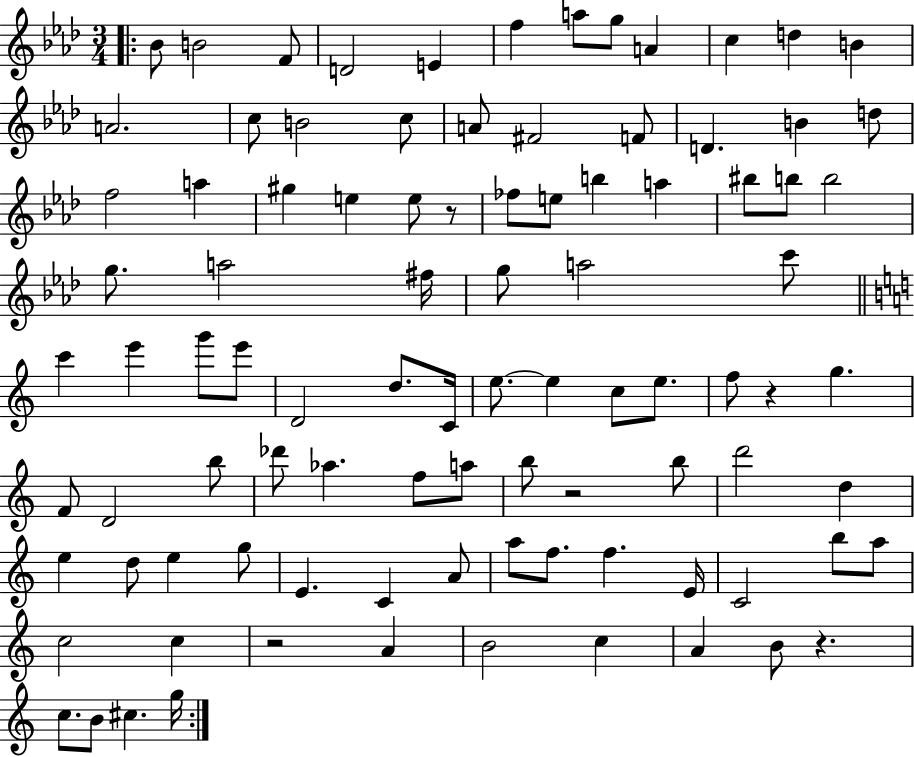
Bb4/e B4/h F4/e D4/h E4/q F5/q A5/e G5/e A4/q C5/q D5/q B4/q A4/h. C5/e B4/h C5/e A4/e F#4/h F4/e D4/q. B4/q D5/e F5/h A5/q G#5/q E5/q E5/e R/e Fb5/e E5/e B5/q A5/q B#5/e B5/e B5/h G5/e. A5/h F#5/s G5/e A5/h C6/e C6/q E6/q G6/e E6/e D4/h D5/e. C4/s E5/e. E5/q C5/e E5/e. F5/e R/q G5/q. F4/e D4/h B5/e Db6/e Ab5/q. F5/e A5/e B5/e R/h B5/e D6/h D5/q E5/q D5/e E5/q G5/e E4/q. C4/q A4/e A5/e F5/e. F5/q. E4/s C4/h B5/e A5/e C5/h C5/q R/h A4/q B4/h C5/q A4/q B4/e R/q. C5/e. B4/e C#5/q. G5/s